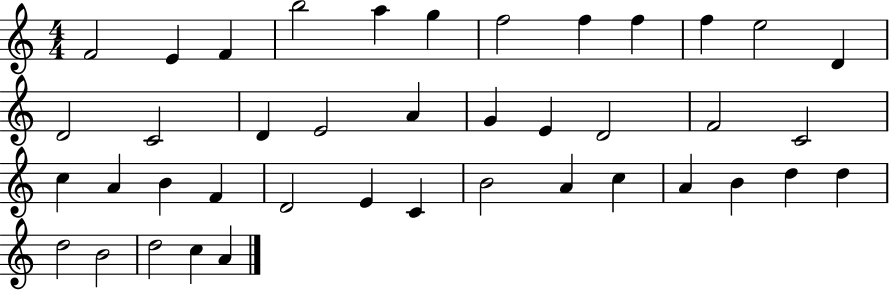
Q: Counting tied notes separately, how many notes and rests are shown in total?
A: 41